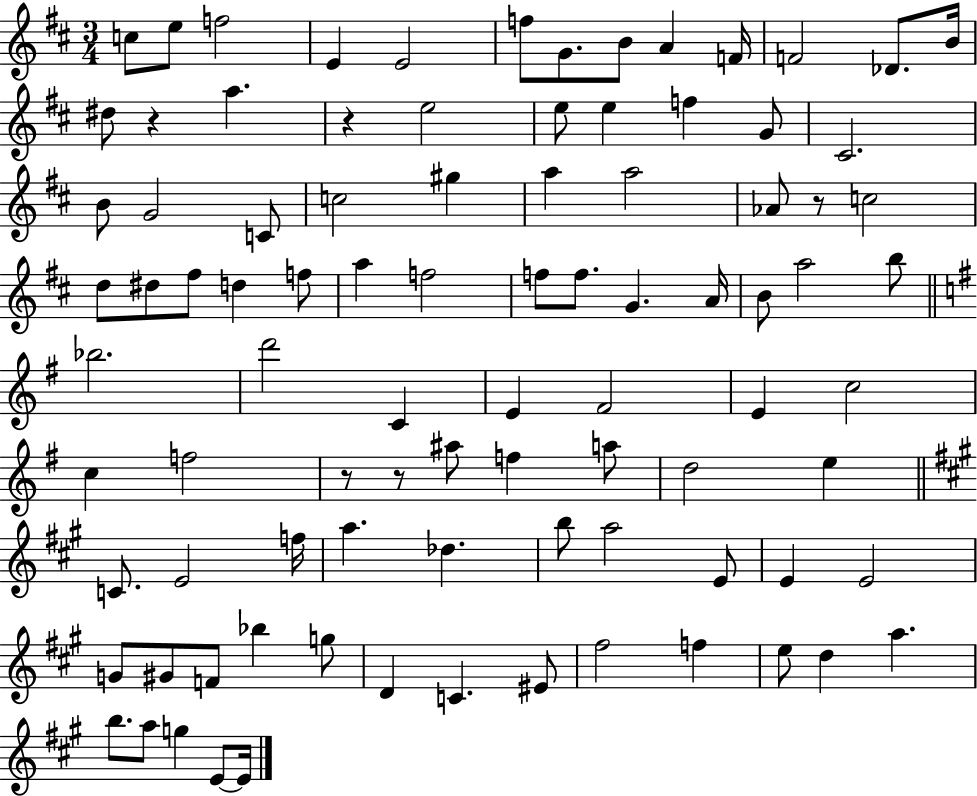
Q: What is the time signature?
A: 3/4